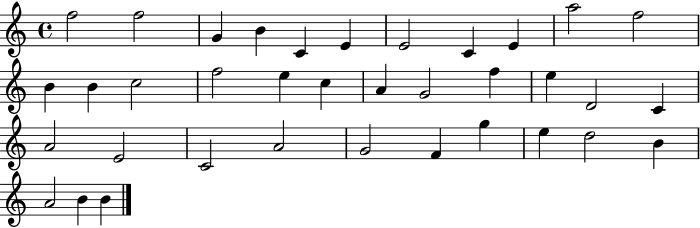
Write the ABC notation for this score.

X:1
T:
M:C
L:1/8
K:C
f4 f4 | G2 B2 C2 E2 | E4 C2 E2 | a4 f4 |
B2 B2 c4 | f4 e2 c2 | A2 G4 f2 | e2 D4 C2 |
A4 E4 | C4 A4 | G4 F2 g2 | e2 d4 B2 |
A4 B2 B2 |]